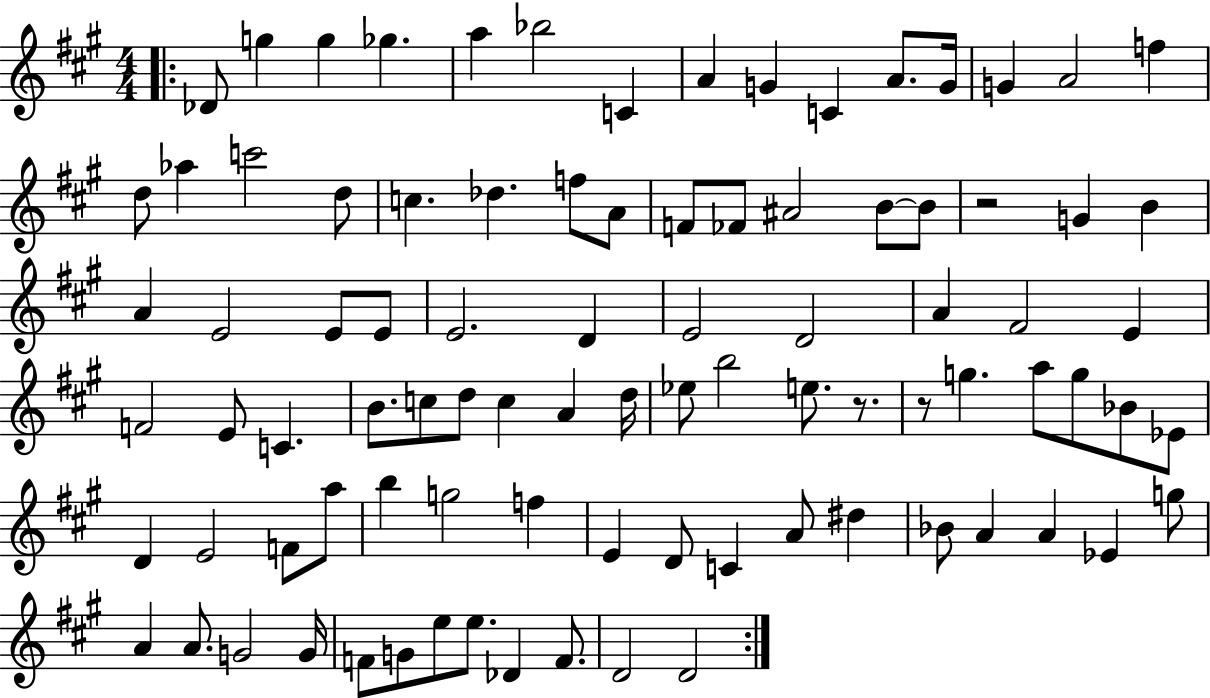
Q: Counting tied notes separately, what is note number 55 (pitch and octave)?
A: A5